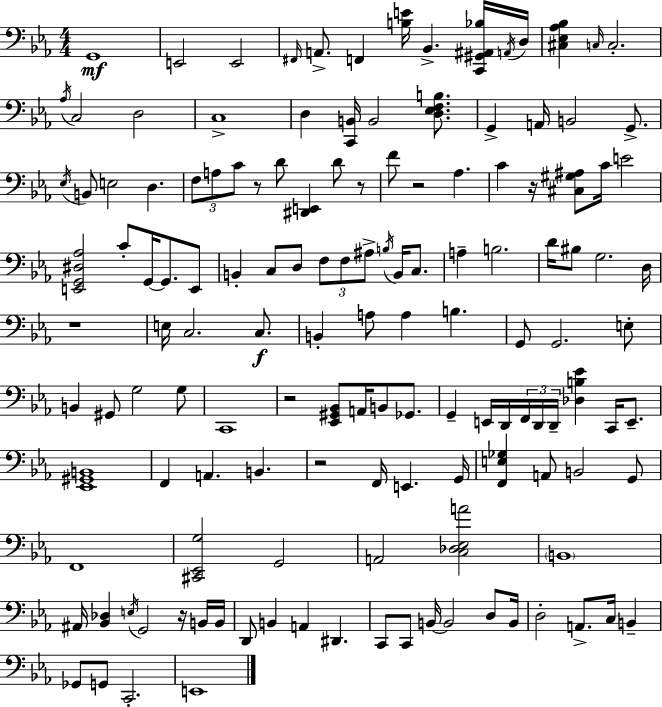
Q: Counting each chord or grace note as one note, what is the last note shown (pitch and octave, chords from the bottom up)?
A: E2